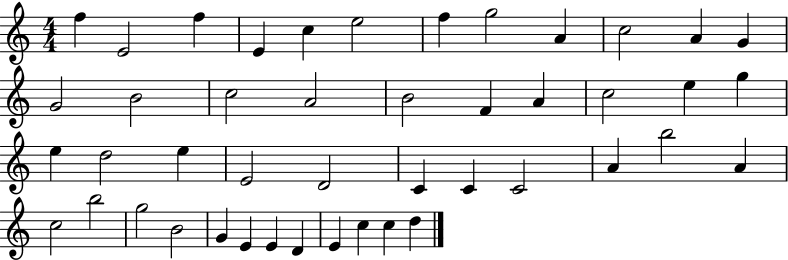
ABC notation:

X:1
T:
M:4/4
L:1/8
K:C
f2 E4 f2 | E2 c2 e4 | f2 g4 A2 | c4 A2 G2 |
G4 B4 | c4 A4 | B4 F2 A2 | c4 e2 g2 |
e2 d4 e2 | E4 D4 | C2 C2 C4 | A2 b4 A2 |
c4 b4 | g4 B4 | G2 E2 E2 D2 | E2 c2 c2 d2 |]